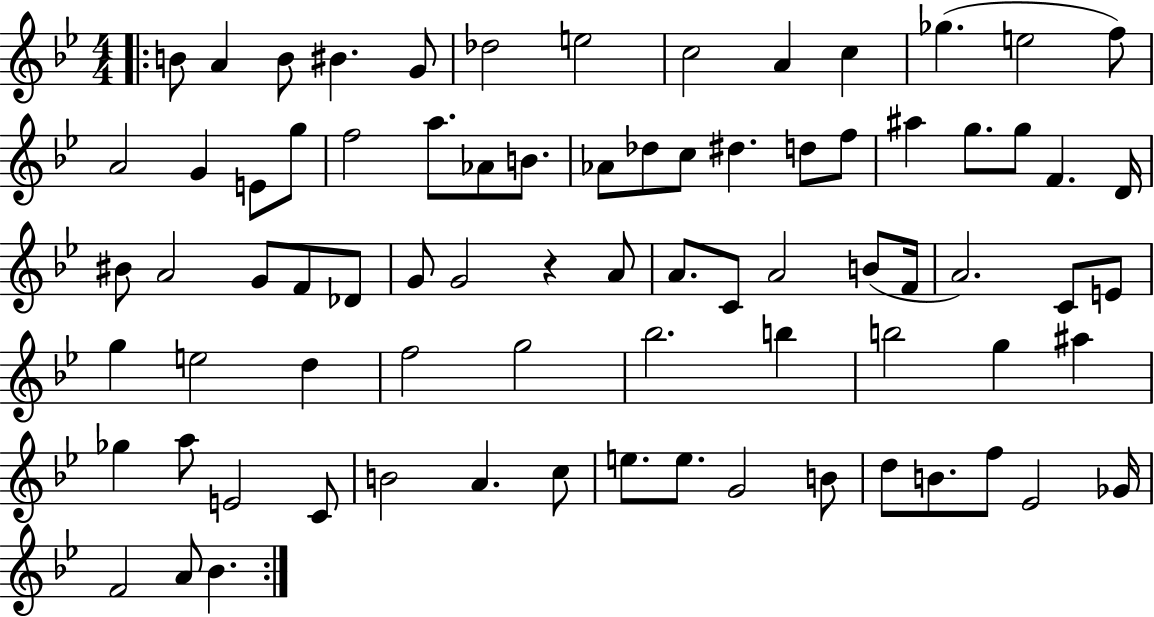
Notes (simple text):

B4/e A4/q B4/e B#4/q. G4/e Db5/h E5/h C5/h A4/q C5/q Gb5/q. E5/h F5/e A4/h G4/q E4/e G5/e F5/h A5/e. Ab4/e B4/e. Ab4/e Db5/e C5/e D#5/q. D5/e F5/e A#5/q G5/e. G5/e F4/q. D4/s B#4/e A4/h G4/e F4/e Db4/e G4/e G4/h R/q A4/e A4/e. C4/e A4/h B4/e F4/s A4/h. C4/e E4/e G5/q E5/h D5/q F5/h G5/h Bb5/h. B5/q B5/h G5/q A#5/q Gb5/q A5/e E4/h C4/e B4/h A4/q. C5/e E5/e. E5/e. G4/h B4/e D5/e B4/e. F5/e Eb4/h Gb4/s F4/h A4/e Bb4/q.